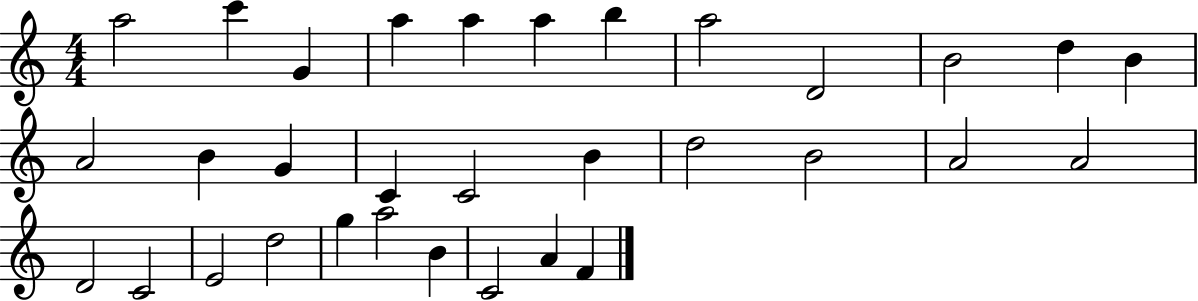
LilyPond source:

{
  \clef treble
  \numericTimeSignature
  \time 4/4
  \key c \major
  a''2 c'''4 g'4 | a''4 a''4 a''4 b''4 | a''2 d'2 | b'2 d''4 b'4 | \break a'2 b'4 g'4 | c'4 c'2 b'4 | d''2 b'2 | a'2 a'2 | \break d'2 c'2 | e'2 d''2 | g''4 a''2 b'4 | c'2 a'4 f'4 | \break \bar "|."
}